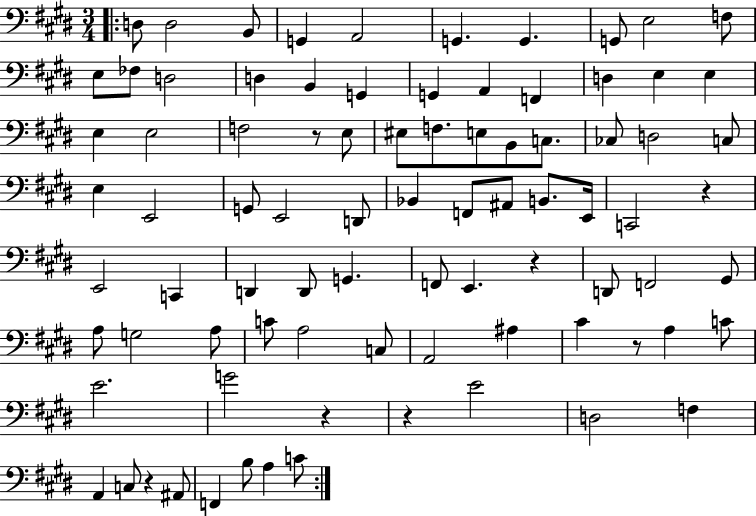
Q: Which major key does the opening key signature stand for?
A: E major